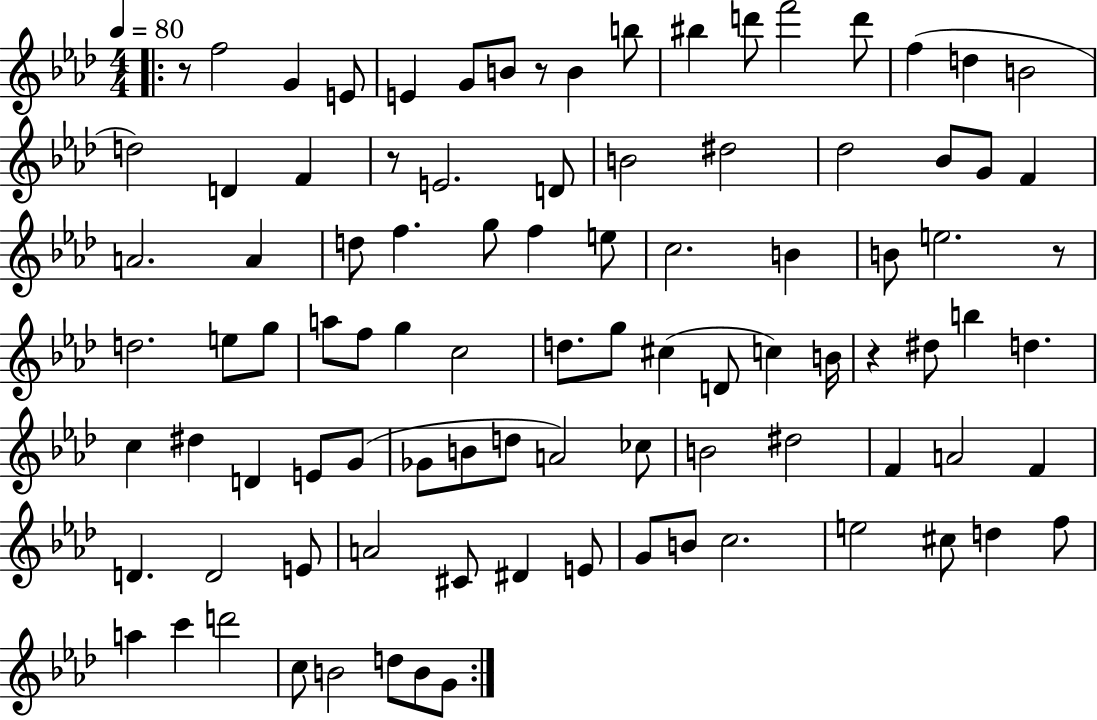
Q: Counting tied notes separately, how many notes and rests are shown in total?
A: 95